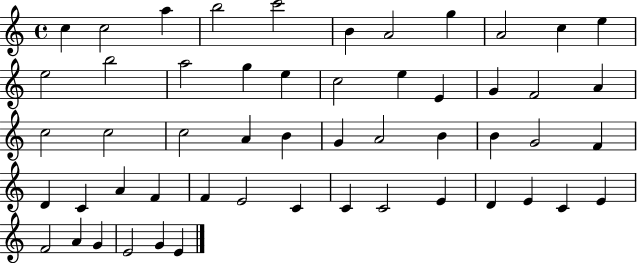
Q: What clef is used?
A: treble